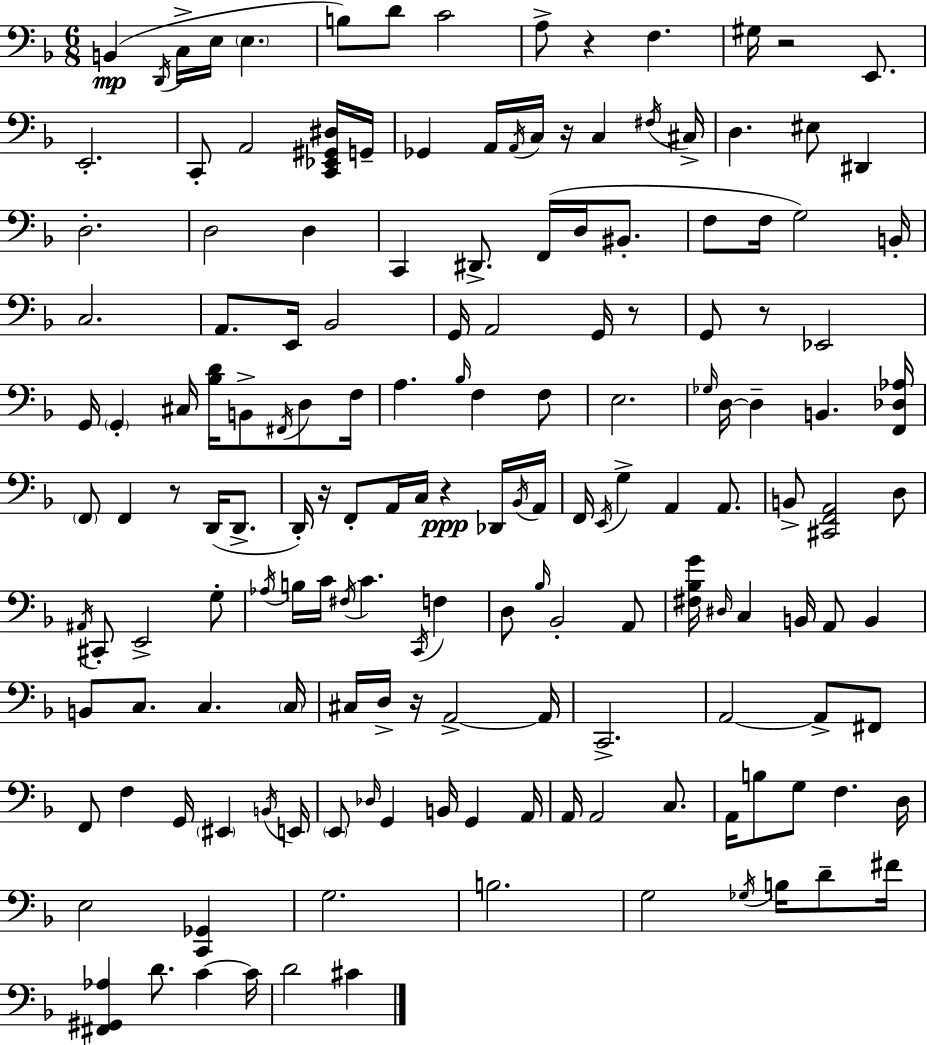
{
  \clef bass
  \numericTimeSignature
  \time 6/8
  \key f \major
  b,4(\mp \acciaccatura { d,16 } c16-> e16 \parenthesize e4. | b8) d'8 c'2 | a8-> r4 f4. | gis16 r2 e,8. | \break e,2.-. | c,8-. a,2 <c, ees, gis, dis>16 g,16-- | ges,4 a,16 \acciaccatura { a,16 } c16 r16 c4 \acciaccatura { fis16 } cis16-> | d4. eis8 dis,4 | \break d2.-. | d2 d4 | c,4 dis,8.-> f,16( d16 bis,8.-. | f8 f16 g2) b,16-. | \break c2. | a,8. e,16 bes,2 | g,16 a,2 g,16 r8 | g,8 r8 ees,2 | \break g,16 \parenthesize g,4-. cis16 <bes d'>16 b,8-> \acciaccatura { fis,16 } d8 f16 | a4. \grace { bes16 } f4 f8 | e2. | \grace { ges16 } d16~ d4-- b,4. <f, des aes>16 | \break \parenthesize f,8 f,4 r8 d,16( d,8.-> | d,16-.) r16 f,8-. a,16 c16 r4\ppp des,16 \acciaccatura { bes,16 } a,16 | f,16 \acciaccatura { e,16 } g4-> a,4 a,8. | b,8-> <cis, f, a,>2 d8 | \break \acciaccatura { ais,16 } cis,8-. e,2-> g8-. | \acciaccatura { aes16 } b16 c'16 \acciaccatura { fis16 } c'4. \acciaccatura { c,16 } f4 | d8 \grace { bes16 } bes,2-. a,8 | <fis bes g'>16 \grace { dis16 } c4 b,16 a,8 b,4 | \break b,8 c8. c4. \parenthesize c16 | cis16 d16-> r16 a,2->~ a,16 | c,2.-> | a,2~ a,8-> fis,8 | \break f,8 f4 g,16 \parenthesize eis,4 \acciaccatura { b,16 } e,16 | \parenthesize e,8 \grace { des16 } g,4 b,16 g,4 a,16 | a,16 a,2 c8. | a,16 b8 g8 f4. d16 | \break e2 <c, ges,>4 | g2. | b2. | g2 \acciaccatura { ges16 } b16 d'8-- fis'16 | \break <fis, gis, aes>4 d'8. c'4~ c'16 | d'2 cis'4 | \bar "|."
}